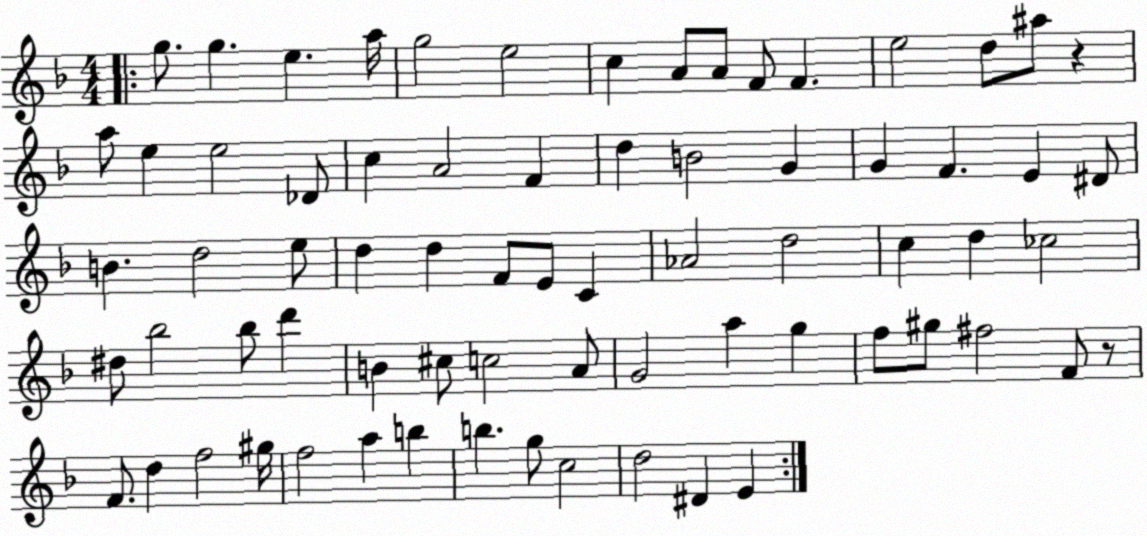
X:1
T:
M:4/4
L:1/8
K:F
|: g3/2 g3 e3 a/2 | g4 e4 | c2 A A F F3 | e4 d ^a z2 |
a e2 e4 _D | c2 A4 F2 | d2 =B4 G2 | G2 F3 E2 ^D |
=B3 d4 e | d2 d2 F E C2 | _A4 d4 | c2 d2 _c4 |
^d b4 b =d'2 | =B2 ^c =c4 A | G4 a2 g2 | f ^g ^f4 =F z |
F3/2 d2 f4 ^g/2 | f4 a2 =b2 | =b3 g c4 | d4 ^D2 E2 :|